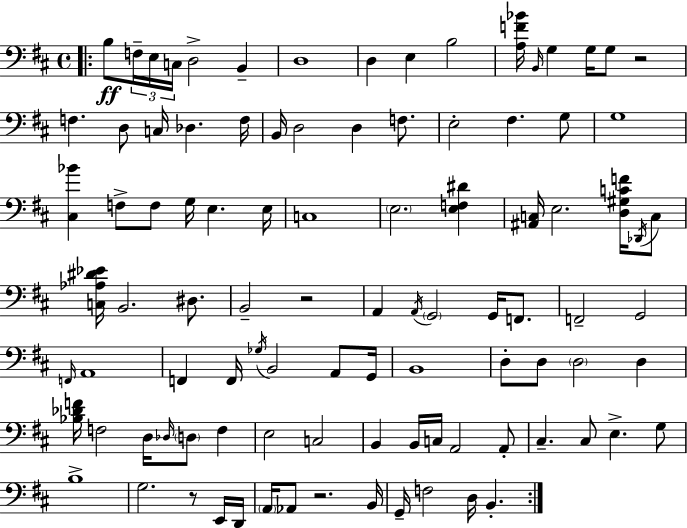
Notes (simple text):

B3/e 3(F3/s E3/s C3/s) D3/h B2/q D3/w D3/q E3/q B3/h [A3,F4,Bb4]/s {B2/s} G3/q G3/s G3/e R/h F3/q. D3/e C3/s Db3/q. F3/s B2/s D3/h D3/q F3/e. E3/h F#3/q. G3/e G3/w [C#3,Bb4]/q F3/e F3/e G3/s E3/q. E3/s C3/w E3/h. [E3,F3,D#4]/q [A#2,C3]/s E3/h. [D3,G#3,C4,F4]/s {Db2/s} C3/e [C3,Ab3,D#4,Eb4]/s B2/h. D#3/e. B2/h R/h A2/q {A2/s} G2/h G2/s F2/e. F2/h G2/h {F2/s} A2/w F2/q F2/s {Gb3/s} B2/h A2/e G2/s B2/w D3/e D3/e D3/h D3/q [Bb3,Db4,F4]/s F3/h D3/s {Db3/s} D3/e F3/q E3/h C3/h B2/q B2/s C3/s A2/h A2/e C#3/q. C#3/e E3/q. G3/e B3/w G3/h. R/e E2/s D2/s A2/s Ab2/e R/h. B2/s G2/s F3/h D3/s B2/q.